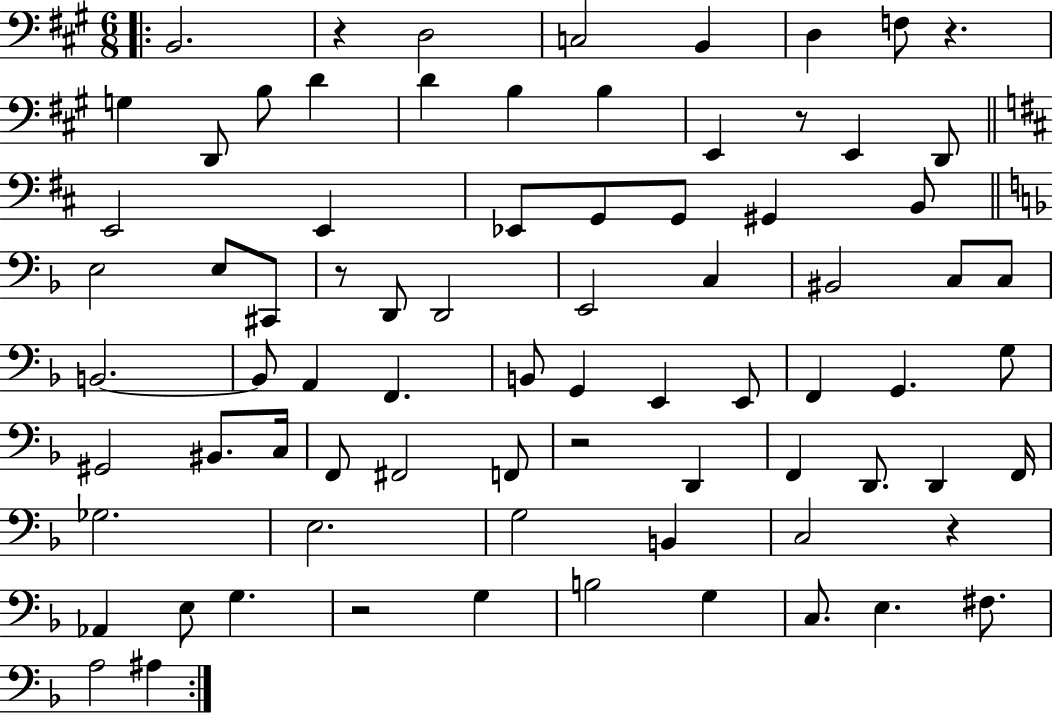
B2/h. R/q D3/h C3/h B2/q D3/q F3/e R/q. G3/q D2/e B3/e D4/q D4/q B3/q B3/q E2/q R/e E2/q D2/e E2/h E2/q Eb2/e G2/e G2/e G#2/q B2/e E3/h E3/e C#2/e R/e D2/e D2/h E2/h C3/q B#2/h C3/e C3/e B2/h. B2/e A2/q F2/q. B2/e G2/q E2/q E2/e F2/q G2/q. G3/e G#2/h B#2/e. C3/s F2/e F#2/h F2/e R/h D2/q F2/q D2/e. D2/q F2/s Gb3/h. E3/h. G3/h B2/q C3/h R/q Ab2/q E3/e G3/q. R/h G3/q B3/h G3/q C3/e. E3/q. F#3/e. A3/h A#3/q